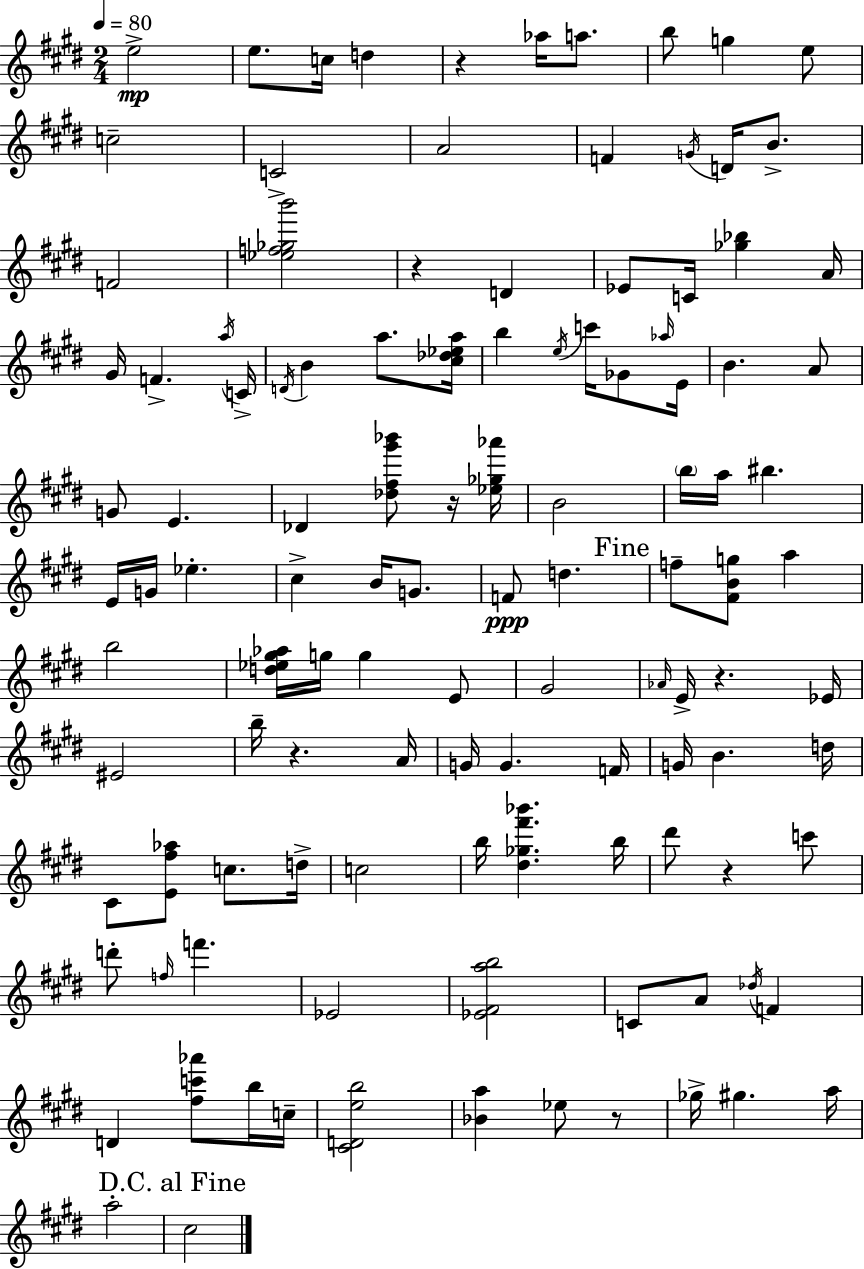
{
  \clef treble
  \numericTimeSignature
  \time 2/4
  \key e \major
  \tempo 4 = 80
  e''2->\mp | e''8. c''16 d''4 | r4 aes''16 a''8. | b''8 g''4 e''8 | \break c''2-- | c'2-> | a'2 | f'4 \acciaccatura { g'16 } d'16 b'8.-> | \break f'2 | <ees'' f'' ges'' b'''>2 | r4 d'4 | ees'8 c'16 <ges'' bes''>4 a'16 | \break gis'16 f'4.-> \acciaccatura { a''16 } c'16-> | \acciaccatura { d'16 } b'4 a''8. <cis'' des'' ees'' a''>16 | b''4 \acciaccatura { e''16 } c'''16 ges'8 \grace { aes''16 } e'16 | b'4. a'8 | \break g'8 e'4. | des'4 <des'' fis'' gis''' bes'''>8 r16 <ees'' ges'' aes'''>16 | b'2 | \parenthesize b''16 a''16 bis''4. | \break e'16 g'16 ees''4.-. | cis''4-> b'16 g'8. | f'8\ppp d''4. | \once \override Score.RehearsalMark.break-visibility = #begin-of-line-invisible \once \override Score.RehearsalMark.self-alignment-X = #RIGHT \mark "Fine" f''8-- <fis' b' g''>8 a''4 | \break b''2 | <d'' ees'' gis'' aes''>16 g''16 g''4 e'8 | gis'2 | \grace { aes'16 } e'16-> r4. ees'16 | \break eis'2 | b''16-- r4. a'16 | g'16 g'4. f'16 | g'16 b'4. d''16 | \break cis'8 <e' fis'' aes''>8 c''8. d''16-> | c''2 | b''16 <dis'' ges'' fis''' bes'''>4. b''16 | dis'''8 r4 c'''8 | \break d'''8-. \grace { f''16 } f'''4. | ees'2 | <ees' fis' a'' b''>2 | c'8 a'8 \acciaccatura { des''16 } f'4 | \break d'4 <fis'' c''' aes'''>8 b''16 c''16-- | <cis' d' e'' b''>2 | <bes' a''>4 ees''8 r8 | ges''16-> gis''4. a''16 | \break a''2-. | cis''2 | \once \override Score.RehearsalMark.break-visibility = #begin-of-line-invisible \once \override Score.RehearsalMark.self-alignment-X = #RIGHT \mark "D.C. al Fine" \bar "|."
}